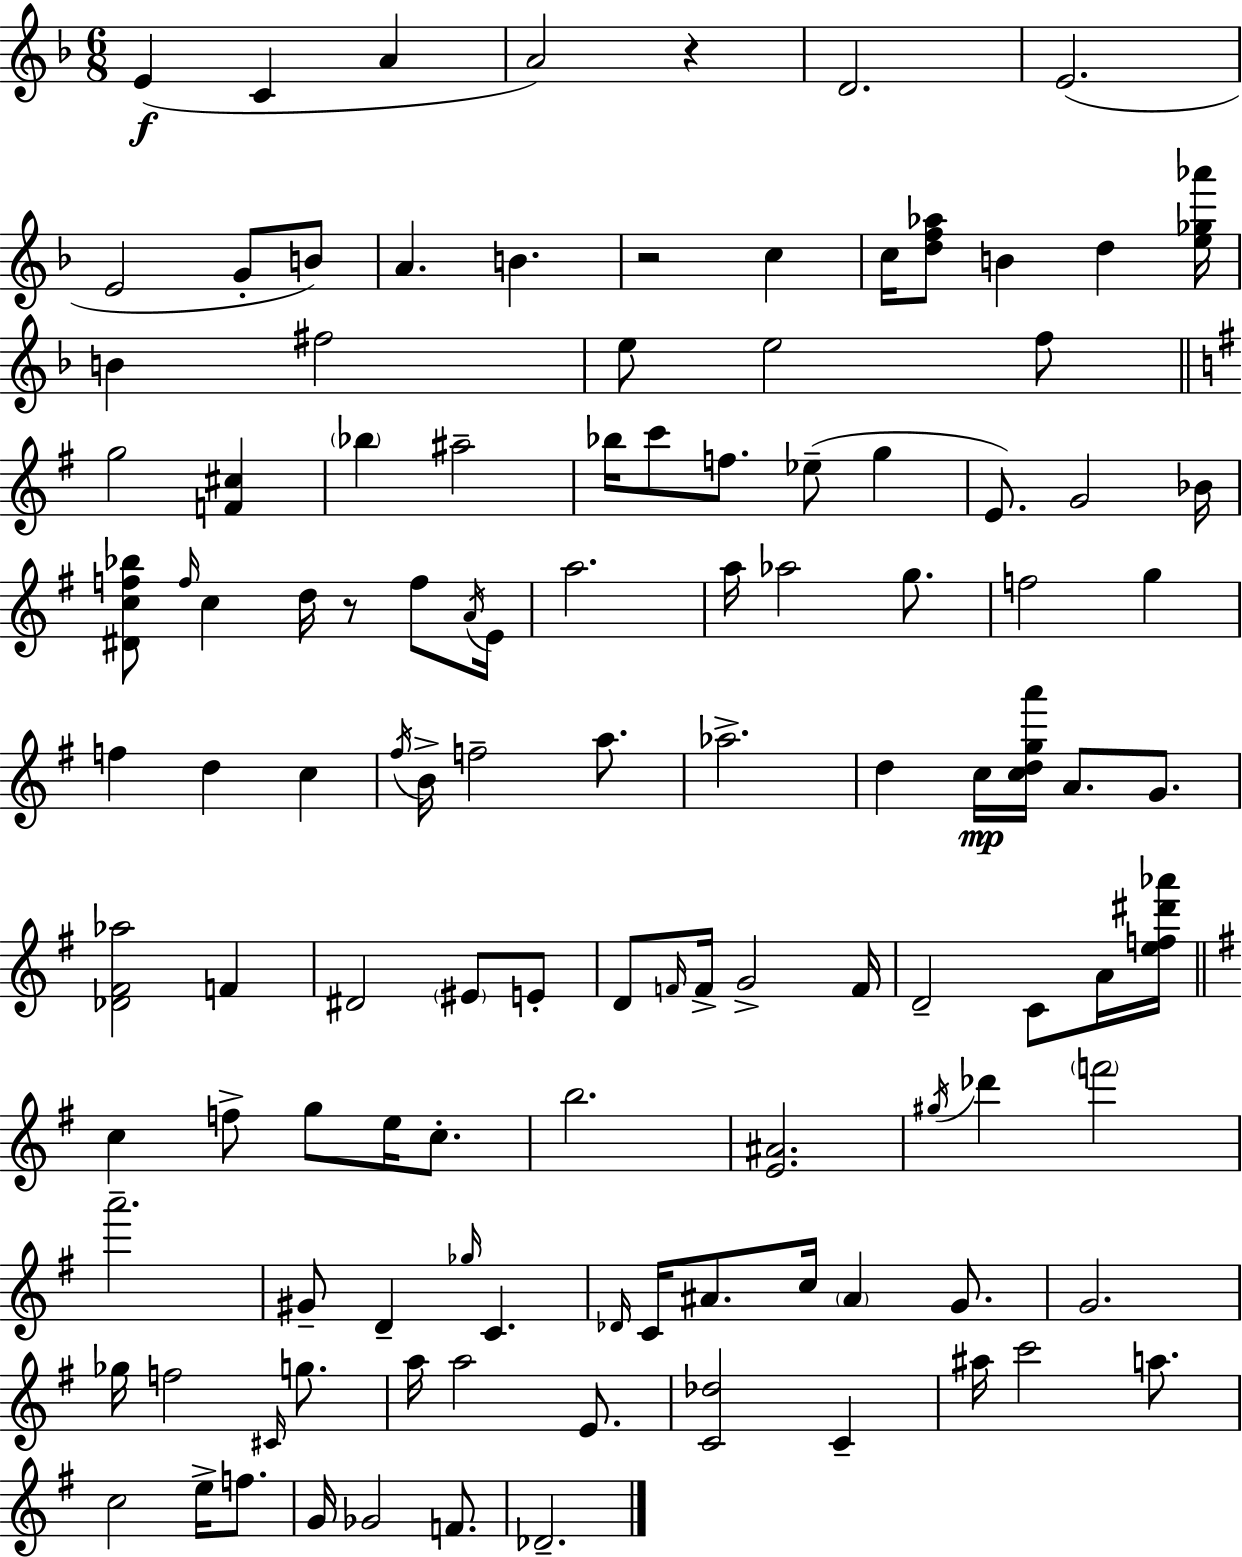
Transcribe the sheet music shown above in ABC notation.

X:1
T:
M:6/8
L:1/8
K:F
(!f!E2 C2 A2 | A4) z2 | D6 | (E6 |
E4 .G =B) | A3 =B3 | z4 c2 | c/2 [df_a] =B2 d2 [e_g_a']/2 |
=B2 ^f4 | e e4 f ||
K:G
g4 [=F^c]2 | _b2 !tenuto!^a4 | _b/2 c' =f3/2 (!tenuto!_e g2 | E3/2) G4 _B/2 |
[^Dc=f_b] {=f/2} c2 =d/2 z =f {/A/2} E/2 | a6 | a/2 _a4 g3/2 | =f4 g2 |
=f2 d2 c2 | {/f/2} !accent!B/2 !tenuto!=f4 a3/2 | !accent!_a6 | d2 !mp!c/2 [cdga']/2 A3/2 G3/2 |
[_DF_a]4 =F2 | ^D4 ^E .=E | D {=F/2} !accent!=F/2 !accent!G4 =F/2 | !tenuto!D4 C A/2 [e=f^d'_a']/2 ||
K:Em
c2 !accent!=f g e/2 .c3/2 | b6 | [E^A]6 | {/^g/2} _d'2 =f'4 |
!tenuto!a'6 | !tenuto!^G !tenuto!D2 {_g/2} C3 | {_D/2} C/2 ^A3/2 c/2 ^A2 G3/2 | G6 |
_g/2 =f4 {^C/2} =g3/2 | a/2 a4 E3/2 | [C_d]4 !tenuto!C2 | ^a/2 c'4 =a3/2 |
c4 !accent!e/2 =f3/2 | G/2 _G4 =F3/2 | !tenuto!_D6 |]